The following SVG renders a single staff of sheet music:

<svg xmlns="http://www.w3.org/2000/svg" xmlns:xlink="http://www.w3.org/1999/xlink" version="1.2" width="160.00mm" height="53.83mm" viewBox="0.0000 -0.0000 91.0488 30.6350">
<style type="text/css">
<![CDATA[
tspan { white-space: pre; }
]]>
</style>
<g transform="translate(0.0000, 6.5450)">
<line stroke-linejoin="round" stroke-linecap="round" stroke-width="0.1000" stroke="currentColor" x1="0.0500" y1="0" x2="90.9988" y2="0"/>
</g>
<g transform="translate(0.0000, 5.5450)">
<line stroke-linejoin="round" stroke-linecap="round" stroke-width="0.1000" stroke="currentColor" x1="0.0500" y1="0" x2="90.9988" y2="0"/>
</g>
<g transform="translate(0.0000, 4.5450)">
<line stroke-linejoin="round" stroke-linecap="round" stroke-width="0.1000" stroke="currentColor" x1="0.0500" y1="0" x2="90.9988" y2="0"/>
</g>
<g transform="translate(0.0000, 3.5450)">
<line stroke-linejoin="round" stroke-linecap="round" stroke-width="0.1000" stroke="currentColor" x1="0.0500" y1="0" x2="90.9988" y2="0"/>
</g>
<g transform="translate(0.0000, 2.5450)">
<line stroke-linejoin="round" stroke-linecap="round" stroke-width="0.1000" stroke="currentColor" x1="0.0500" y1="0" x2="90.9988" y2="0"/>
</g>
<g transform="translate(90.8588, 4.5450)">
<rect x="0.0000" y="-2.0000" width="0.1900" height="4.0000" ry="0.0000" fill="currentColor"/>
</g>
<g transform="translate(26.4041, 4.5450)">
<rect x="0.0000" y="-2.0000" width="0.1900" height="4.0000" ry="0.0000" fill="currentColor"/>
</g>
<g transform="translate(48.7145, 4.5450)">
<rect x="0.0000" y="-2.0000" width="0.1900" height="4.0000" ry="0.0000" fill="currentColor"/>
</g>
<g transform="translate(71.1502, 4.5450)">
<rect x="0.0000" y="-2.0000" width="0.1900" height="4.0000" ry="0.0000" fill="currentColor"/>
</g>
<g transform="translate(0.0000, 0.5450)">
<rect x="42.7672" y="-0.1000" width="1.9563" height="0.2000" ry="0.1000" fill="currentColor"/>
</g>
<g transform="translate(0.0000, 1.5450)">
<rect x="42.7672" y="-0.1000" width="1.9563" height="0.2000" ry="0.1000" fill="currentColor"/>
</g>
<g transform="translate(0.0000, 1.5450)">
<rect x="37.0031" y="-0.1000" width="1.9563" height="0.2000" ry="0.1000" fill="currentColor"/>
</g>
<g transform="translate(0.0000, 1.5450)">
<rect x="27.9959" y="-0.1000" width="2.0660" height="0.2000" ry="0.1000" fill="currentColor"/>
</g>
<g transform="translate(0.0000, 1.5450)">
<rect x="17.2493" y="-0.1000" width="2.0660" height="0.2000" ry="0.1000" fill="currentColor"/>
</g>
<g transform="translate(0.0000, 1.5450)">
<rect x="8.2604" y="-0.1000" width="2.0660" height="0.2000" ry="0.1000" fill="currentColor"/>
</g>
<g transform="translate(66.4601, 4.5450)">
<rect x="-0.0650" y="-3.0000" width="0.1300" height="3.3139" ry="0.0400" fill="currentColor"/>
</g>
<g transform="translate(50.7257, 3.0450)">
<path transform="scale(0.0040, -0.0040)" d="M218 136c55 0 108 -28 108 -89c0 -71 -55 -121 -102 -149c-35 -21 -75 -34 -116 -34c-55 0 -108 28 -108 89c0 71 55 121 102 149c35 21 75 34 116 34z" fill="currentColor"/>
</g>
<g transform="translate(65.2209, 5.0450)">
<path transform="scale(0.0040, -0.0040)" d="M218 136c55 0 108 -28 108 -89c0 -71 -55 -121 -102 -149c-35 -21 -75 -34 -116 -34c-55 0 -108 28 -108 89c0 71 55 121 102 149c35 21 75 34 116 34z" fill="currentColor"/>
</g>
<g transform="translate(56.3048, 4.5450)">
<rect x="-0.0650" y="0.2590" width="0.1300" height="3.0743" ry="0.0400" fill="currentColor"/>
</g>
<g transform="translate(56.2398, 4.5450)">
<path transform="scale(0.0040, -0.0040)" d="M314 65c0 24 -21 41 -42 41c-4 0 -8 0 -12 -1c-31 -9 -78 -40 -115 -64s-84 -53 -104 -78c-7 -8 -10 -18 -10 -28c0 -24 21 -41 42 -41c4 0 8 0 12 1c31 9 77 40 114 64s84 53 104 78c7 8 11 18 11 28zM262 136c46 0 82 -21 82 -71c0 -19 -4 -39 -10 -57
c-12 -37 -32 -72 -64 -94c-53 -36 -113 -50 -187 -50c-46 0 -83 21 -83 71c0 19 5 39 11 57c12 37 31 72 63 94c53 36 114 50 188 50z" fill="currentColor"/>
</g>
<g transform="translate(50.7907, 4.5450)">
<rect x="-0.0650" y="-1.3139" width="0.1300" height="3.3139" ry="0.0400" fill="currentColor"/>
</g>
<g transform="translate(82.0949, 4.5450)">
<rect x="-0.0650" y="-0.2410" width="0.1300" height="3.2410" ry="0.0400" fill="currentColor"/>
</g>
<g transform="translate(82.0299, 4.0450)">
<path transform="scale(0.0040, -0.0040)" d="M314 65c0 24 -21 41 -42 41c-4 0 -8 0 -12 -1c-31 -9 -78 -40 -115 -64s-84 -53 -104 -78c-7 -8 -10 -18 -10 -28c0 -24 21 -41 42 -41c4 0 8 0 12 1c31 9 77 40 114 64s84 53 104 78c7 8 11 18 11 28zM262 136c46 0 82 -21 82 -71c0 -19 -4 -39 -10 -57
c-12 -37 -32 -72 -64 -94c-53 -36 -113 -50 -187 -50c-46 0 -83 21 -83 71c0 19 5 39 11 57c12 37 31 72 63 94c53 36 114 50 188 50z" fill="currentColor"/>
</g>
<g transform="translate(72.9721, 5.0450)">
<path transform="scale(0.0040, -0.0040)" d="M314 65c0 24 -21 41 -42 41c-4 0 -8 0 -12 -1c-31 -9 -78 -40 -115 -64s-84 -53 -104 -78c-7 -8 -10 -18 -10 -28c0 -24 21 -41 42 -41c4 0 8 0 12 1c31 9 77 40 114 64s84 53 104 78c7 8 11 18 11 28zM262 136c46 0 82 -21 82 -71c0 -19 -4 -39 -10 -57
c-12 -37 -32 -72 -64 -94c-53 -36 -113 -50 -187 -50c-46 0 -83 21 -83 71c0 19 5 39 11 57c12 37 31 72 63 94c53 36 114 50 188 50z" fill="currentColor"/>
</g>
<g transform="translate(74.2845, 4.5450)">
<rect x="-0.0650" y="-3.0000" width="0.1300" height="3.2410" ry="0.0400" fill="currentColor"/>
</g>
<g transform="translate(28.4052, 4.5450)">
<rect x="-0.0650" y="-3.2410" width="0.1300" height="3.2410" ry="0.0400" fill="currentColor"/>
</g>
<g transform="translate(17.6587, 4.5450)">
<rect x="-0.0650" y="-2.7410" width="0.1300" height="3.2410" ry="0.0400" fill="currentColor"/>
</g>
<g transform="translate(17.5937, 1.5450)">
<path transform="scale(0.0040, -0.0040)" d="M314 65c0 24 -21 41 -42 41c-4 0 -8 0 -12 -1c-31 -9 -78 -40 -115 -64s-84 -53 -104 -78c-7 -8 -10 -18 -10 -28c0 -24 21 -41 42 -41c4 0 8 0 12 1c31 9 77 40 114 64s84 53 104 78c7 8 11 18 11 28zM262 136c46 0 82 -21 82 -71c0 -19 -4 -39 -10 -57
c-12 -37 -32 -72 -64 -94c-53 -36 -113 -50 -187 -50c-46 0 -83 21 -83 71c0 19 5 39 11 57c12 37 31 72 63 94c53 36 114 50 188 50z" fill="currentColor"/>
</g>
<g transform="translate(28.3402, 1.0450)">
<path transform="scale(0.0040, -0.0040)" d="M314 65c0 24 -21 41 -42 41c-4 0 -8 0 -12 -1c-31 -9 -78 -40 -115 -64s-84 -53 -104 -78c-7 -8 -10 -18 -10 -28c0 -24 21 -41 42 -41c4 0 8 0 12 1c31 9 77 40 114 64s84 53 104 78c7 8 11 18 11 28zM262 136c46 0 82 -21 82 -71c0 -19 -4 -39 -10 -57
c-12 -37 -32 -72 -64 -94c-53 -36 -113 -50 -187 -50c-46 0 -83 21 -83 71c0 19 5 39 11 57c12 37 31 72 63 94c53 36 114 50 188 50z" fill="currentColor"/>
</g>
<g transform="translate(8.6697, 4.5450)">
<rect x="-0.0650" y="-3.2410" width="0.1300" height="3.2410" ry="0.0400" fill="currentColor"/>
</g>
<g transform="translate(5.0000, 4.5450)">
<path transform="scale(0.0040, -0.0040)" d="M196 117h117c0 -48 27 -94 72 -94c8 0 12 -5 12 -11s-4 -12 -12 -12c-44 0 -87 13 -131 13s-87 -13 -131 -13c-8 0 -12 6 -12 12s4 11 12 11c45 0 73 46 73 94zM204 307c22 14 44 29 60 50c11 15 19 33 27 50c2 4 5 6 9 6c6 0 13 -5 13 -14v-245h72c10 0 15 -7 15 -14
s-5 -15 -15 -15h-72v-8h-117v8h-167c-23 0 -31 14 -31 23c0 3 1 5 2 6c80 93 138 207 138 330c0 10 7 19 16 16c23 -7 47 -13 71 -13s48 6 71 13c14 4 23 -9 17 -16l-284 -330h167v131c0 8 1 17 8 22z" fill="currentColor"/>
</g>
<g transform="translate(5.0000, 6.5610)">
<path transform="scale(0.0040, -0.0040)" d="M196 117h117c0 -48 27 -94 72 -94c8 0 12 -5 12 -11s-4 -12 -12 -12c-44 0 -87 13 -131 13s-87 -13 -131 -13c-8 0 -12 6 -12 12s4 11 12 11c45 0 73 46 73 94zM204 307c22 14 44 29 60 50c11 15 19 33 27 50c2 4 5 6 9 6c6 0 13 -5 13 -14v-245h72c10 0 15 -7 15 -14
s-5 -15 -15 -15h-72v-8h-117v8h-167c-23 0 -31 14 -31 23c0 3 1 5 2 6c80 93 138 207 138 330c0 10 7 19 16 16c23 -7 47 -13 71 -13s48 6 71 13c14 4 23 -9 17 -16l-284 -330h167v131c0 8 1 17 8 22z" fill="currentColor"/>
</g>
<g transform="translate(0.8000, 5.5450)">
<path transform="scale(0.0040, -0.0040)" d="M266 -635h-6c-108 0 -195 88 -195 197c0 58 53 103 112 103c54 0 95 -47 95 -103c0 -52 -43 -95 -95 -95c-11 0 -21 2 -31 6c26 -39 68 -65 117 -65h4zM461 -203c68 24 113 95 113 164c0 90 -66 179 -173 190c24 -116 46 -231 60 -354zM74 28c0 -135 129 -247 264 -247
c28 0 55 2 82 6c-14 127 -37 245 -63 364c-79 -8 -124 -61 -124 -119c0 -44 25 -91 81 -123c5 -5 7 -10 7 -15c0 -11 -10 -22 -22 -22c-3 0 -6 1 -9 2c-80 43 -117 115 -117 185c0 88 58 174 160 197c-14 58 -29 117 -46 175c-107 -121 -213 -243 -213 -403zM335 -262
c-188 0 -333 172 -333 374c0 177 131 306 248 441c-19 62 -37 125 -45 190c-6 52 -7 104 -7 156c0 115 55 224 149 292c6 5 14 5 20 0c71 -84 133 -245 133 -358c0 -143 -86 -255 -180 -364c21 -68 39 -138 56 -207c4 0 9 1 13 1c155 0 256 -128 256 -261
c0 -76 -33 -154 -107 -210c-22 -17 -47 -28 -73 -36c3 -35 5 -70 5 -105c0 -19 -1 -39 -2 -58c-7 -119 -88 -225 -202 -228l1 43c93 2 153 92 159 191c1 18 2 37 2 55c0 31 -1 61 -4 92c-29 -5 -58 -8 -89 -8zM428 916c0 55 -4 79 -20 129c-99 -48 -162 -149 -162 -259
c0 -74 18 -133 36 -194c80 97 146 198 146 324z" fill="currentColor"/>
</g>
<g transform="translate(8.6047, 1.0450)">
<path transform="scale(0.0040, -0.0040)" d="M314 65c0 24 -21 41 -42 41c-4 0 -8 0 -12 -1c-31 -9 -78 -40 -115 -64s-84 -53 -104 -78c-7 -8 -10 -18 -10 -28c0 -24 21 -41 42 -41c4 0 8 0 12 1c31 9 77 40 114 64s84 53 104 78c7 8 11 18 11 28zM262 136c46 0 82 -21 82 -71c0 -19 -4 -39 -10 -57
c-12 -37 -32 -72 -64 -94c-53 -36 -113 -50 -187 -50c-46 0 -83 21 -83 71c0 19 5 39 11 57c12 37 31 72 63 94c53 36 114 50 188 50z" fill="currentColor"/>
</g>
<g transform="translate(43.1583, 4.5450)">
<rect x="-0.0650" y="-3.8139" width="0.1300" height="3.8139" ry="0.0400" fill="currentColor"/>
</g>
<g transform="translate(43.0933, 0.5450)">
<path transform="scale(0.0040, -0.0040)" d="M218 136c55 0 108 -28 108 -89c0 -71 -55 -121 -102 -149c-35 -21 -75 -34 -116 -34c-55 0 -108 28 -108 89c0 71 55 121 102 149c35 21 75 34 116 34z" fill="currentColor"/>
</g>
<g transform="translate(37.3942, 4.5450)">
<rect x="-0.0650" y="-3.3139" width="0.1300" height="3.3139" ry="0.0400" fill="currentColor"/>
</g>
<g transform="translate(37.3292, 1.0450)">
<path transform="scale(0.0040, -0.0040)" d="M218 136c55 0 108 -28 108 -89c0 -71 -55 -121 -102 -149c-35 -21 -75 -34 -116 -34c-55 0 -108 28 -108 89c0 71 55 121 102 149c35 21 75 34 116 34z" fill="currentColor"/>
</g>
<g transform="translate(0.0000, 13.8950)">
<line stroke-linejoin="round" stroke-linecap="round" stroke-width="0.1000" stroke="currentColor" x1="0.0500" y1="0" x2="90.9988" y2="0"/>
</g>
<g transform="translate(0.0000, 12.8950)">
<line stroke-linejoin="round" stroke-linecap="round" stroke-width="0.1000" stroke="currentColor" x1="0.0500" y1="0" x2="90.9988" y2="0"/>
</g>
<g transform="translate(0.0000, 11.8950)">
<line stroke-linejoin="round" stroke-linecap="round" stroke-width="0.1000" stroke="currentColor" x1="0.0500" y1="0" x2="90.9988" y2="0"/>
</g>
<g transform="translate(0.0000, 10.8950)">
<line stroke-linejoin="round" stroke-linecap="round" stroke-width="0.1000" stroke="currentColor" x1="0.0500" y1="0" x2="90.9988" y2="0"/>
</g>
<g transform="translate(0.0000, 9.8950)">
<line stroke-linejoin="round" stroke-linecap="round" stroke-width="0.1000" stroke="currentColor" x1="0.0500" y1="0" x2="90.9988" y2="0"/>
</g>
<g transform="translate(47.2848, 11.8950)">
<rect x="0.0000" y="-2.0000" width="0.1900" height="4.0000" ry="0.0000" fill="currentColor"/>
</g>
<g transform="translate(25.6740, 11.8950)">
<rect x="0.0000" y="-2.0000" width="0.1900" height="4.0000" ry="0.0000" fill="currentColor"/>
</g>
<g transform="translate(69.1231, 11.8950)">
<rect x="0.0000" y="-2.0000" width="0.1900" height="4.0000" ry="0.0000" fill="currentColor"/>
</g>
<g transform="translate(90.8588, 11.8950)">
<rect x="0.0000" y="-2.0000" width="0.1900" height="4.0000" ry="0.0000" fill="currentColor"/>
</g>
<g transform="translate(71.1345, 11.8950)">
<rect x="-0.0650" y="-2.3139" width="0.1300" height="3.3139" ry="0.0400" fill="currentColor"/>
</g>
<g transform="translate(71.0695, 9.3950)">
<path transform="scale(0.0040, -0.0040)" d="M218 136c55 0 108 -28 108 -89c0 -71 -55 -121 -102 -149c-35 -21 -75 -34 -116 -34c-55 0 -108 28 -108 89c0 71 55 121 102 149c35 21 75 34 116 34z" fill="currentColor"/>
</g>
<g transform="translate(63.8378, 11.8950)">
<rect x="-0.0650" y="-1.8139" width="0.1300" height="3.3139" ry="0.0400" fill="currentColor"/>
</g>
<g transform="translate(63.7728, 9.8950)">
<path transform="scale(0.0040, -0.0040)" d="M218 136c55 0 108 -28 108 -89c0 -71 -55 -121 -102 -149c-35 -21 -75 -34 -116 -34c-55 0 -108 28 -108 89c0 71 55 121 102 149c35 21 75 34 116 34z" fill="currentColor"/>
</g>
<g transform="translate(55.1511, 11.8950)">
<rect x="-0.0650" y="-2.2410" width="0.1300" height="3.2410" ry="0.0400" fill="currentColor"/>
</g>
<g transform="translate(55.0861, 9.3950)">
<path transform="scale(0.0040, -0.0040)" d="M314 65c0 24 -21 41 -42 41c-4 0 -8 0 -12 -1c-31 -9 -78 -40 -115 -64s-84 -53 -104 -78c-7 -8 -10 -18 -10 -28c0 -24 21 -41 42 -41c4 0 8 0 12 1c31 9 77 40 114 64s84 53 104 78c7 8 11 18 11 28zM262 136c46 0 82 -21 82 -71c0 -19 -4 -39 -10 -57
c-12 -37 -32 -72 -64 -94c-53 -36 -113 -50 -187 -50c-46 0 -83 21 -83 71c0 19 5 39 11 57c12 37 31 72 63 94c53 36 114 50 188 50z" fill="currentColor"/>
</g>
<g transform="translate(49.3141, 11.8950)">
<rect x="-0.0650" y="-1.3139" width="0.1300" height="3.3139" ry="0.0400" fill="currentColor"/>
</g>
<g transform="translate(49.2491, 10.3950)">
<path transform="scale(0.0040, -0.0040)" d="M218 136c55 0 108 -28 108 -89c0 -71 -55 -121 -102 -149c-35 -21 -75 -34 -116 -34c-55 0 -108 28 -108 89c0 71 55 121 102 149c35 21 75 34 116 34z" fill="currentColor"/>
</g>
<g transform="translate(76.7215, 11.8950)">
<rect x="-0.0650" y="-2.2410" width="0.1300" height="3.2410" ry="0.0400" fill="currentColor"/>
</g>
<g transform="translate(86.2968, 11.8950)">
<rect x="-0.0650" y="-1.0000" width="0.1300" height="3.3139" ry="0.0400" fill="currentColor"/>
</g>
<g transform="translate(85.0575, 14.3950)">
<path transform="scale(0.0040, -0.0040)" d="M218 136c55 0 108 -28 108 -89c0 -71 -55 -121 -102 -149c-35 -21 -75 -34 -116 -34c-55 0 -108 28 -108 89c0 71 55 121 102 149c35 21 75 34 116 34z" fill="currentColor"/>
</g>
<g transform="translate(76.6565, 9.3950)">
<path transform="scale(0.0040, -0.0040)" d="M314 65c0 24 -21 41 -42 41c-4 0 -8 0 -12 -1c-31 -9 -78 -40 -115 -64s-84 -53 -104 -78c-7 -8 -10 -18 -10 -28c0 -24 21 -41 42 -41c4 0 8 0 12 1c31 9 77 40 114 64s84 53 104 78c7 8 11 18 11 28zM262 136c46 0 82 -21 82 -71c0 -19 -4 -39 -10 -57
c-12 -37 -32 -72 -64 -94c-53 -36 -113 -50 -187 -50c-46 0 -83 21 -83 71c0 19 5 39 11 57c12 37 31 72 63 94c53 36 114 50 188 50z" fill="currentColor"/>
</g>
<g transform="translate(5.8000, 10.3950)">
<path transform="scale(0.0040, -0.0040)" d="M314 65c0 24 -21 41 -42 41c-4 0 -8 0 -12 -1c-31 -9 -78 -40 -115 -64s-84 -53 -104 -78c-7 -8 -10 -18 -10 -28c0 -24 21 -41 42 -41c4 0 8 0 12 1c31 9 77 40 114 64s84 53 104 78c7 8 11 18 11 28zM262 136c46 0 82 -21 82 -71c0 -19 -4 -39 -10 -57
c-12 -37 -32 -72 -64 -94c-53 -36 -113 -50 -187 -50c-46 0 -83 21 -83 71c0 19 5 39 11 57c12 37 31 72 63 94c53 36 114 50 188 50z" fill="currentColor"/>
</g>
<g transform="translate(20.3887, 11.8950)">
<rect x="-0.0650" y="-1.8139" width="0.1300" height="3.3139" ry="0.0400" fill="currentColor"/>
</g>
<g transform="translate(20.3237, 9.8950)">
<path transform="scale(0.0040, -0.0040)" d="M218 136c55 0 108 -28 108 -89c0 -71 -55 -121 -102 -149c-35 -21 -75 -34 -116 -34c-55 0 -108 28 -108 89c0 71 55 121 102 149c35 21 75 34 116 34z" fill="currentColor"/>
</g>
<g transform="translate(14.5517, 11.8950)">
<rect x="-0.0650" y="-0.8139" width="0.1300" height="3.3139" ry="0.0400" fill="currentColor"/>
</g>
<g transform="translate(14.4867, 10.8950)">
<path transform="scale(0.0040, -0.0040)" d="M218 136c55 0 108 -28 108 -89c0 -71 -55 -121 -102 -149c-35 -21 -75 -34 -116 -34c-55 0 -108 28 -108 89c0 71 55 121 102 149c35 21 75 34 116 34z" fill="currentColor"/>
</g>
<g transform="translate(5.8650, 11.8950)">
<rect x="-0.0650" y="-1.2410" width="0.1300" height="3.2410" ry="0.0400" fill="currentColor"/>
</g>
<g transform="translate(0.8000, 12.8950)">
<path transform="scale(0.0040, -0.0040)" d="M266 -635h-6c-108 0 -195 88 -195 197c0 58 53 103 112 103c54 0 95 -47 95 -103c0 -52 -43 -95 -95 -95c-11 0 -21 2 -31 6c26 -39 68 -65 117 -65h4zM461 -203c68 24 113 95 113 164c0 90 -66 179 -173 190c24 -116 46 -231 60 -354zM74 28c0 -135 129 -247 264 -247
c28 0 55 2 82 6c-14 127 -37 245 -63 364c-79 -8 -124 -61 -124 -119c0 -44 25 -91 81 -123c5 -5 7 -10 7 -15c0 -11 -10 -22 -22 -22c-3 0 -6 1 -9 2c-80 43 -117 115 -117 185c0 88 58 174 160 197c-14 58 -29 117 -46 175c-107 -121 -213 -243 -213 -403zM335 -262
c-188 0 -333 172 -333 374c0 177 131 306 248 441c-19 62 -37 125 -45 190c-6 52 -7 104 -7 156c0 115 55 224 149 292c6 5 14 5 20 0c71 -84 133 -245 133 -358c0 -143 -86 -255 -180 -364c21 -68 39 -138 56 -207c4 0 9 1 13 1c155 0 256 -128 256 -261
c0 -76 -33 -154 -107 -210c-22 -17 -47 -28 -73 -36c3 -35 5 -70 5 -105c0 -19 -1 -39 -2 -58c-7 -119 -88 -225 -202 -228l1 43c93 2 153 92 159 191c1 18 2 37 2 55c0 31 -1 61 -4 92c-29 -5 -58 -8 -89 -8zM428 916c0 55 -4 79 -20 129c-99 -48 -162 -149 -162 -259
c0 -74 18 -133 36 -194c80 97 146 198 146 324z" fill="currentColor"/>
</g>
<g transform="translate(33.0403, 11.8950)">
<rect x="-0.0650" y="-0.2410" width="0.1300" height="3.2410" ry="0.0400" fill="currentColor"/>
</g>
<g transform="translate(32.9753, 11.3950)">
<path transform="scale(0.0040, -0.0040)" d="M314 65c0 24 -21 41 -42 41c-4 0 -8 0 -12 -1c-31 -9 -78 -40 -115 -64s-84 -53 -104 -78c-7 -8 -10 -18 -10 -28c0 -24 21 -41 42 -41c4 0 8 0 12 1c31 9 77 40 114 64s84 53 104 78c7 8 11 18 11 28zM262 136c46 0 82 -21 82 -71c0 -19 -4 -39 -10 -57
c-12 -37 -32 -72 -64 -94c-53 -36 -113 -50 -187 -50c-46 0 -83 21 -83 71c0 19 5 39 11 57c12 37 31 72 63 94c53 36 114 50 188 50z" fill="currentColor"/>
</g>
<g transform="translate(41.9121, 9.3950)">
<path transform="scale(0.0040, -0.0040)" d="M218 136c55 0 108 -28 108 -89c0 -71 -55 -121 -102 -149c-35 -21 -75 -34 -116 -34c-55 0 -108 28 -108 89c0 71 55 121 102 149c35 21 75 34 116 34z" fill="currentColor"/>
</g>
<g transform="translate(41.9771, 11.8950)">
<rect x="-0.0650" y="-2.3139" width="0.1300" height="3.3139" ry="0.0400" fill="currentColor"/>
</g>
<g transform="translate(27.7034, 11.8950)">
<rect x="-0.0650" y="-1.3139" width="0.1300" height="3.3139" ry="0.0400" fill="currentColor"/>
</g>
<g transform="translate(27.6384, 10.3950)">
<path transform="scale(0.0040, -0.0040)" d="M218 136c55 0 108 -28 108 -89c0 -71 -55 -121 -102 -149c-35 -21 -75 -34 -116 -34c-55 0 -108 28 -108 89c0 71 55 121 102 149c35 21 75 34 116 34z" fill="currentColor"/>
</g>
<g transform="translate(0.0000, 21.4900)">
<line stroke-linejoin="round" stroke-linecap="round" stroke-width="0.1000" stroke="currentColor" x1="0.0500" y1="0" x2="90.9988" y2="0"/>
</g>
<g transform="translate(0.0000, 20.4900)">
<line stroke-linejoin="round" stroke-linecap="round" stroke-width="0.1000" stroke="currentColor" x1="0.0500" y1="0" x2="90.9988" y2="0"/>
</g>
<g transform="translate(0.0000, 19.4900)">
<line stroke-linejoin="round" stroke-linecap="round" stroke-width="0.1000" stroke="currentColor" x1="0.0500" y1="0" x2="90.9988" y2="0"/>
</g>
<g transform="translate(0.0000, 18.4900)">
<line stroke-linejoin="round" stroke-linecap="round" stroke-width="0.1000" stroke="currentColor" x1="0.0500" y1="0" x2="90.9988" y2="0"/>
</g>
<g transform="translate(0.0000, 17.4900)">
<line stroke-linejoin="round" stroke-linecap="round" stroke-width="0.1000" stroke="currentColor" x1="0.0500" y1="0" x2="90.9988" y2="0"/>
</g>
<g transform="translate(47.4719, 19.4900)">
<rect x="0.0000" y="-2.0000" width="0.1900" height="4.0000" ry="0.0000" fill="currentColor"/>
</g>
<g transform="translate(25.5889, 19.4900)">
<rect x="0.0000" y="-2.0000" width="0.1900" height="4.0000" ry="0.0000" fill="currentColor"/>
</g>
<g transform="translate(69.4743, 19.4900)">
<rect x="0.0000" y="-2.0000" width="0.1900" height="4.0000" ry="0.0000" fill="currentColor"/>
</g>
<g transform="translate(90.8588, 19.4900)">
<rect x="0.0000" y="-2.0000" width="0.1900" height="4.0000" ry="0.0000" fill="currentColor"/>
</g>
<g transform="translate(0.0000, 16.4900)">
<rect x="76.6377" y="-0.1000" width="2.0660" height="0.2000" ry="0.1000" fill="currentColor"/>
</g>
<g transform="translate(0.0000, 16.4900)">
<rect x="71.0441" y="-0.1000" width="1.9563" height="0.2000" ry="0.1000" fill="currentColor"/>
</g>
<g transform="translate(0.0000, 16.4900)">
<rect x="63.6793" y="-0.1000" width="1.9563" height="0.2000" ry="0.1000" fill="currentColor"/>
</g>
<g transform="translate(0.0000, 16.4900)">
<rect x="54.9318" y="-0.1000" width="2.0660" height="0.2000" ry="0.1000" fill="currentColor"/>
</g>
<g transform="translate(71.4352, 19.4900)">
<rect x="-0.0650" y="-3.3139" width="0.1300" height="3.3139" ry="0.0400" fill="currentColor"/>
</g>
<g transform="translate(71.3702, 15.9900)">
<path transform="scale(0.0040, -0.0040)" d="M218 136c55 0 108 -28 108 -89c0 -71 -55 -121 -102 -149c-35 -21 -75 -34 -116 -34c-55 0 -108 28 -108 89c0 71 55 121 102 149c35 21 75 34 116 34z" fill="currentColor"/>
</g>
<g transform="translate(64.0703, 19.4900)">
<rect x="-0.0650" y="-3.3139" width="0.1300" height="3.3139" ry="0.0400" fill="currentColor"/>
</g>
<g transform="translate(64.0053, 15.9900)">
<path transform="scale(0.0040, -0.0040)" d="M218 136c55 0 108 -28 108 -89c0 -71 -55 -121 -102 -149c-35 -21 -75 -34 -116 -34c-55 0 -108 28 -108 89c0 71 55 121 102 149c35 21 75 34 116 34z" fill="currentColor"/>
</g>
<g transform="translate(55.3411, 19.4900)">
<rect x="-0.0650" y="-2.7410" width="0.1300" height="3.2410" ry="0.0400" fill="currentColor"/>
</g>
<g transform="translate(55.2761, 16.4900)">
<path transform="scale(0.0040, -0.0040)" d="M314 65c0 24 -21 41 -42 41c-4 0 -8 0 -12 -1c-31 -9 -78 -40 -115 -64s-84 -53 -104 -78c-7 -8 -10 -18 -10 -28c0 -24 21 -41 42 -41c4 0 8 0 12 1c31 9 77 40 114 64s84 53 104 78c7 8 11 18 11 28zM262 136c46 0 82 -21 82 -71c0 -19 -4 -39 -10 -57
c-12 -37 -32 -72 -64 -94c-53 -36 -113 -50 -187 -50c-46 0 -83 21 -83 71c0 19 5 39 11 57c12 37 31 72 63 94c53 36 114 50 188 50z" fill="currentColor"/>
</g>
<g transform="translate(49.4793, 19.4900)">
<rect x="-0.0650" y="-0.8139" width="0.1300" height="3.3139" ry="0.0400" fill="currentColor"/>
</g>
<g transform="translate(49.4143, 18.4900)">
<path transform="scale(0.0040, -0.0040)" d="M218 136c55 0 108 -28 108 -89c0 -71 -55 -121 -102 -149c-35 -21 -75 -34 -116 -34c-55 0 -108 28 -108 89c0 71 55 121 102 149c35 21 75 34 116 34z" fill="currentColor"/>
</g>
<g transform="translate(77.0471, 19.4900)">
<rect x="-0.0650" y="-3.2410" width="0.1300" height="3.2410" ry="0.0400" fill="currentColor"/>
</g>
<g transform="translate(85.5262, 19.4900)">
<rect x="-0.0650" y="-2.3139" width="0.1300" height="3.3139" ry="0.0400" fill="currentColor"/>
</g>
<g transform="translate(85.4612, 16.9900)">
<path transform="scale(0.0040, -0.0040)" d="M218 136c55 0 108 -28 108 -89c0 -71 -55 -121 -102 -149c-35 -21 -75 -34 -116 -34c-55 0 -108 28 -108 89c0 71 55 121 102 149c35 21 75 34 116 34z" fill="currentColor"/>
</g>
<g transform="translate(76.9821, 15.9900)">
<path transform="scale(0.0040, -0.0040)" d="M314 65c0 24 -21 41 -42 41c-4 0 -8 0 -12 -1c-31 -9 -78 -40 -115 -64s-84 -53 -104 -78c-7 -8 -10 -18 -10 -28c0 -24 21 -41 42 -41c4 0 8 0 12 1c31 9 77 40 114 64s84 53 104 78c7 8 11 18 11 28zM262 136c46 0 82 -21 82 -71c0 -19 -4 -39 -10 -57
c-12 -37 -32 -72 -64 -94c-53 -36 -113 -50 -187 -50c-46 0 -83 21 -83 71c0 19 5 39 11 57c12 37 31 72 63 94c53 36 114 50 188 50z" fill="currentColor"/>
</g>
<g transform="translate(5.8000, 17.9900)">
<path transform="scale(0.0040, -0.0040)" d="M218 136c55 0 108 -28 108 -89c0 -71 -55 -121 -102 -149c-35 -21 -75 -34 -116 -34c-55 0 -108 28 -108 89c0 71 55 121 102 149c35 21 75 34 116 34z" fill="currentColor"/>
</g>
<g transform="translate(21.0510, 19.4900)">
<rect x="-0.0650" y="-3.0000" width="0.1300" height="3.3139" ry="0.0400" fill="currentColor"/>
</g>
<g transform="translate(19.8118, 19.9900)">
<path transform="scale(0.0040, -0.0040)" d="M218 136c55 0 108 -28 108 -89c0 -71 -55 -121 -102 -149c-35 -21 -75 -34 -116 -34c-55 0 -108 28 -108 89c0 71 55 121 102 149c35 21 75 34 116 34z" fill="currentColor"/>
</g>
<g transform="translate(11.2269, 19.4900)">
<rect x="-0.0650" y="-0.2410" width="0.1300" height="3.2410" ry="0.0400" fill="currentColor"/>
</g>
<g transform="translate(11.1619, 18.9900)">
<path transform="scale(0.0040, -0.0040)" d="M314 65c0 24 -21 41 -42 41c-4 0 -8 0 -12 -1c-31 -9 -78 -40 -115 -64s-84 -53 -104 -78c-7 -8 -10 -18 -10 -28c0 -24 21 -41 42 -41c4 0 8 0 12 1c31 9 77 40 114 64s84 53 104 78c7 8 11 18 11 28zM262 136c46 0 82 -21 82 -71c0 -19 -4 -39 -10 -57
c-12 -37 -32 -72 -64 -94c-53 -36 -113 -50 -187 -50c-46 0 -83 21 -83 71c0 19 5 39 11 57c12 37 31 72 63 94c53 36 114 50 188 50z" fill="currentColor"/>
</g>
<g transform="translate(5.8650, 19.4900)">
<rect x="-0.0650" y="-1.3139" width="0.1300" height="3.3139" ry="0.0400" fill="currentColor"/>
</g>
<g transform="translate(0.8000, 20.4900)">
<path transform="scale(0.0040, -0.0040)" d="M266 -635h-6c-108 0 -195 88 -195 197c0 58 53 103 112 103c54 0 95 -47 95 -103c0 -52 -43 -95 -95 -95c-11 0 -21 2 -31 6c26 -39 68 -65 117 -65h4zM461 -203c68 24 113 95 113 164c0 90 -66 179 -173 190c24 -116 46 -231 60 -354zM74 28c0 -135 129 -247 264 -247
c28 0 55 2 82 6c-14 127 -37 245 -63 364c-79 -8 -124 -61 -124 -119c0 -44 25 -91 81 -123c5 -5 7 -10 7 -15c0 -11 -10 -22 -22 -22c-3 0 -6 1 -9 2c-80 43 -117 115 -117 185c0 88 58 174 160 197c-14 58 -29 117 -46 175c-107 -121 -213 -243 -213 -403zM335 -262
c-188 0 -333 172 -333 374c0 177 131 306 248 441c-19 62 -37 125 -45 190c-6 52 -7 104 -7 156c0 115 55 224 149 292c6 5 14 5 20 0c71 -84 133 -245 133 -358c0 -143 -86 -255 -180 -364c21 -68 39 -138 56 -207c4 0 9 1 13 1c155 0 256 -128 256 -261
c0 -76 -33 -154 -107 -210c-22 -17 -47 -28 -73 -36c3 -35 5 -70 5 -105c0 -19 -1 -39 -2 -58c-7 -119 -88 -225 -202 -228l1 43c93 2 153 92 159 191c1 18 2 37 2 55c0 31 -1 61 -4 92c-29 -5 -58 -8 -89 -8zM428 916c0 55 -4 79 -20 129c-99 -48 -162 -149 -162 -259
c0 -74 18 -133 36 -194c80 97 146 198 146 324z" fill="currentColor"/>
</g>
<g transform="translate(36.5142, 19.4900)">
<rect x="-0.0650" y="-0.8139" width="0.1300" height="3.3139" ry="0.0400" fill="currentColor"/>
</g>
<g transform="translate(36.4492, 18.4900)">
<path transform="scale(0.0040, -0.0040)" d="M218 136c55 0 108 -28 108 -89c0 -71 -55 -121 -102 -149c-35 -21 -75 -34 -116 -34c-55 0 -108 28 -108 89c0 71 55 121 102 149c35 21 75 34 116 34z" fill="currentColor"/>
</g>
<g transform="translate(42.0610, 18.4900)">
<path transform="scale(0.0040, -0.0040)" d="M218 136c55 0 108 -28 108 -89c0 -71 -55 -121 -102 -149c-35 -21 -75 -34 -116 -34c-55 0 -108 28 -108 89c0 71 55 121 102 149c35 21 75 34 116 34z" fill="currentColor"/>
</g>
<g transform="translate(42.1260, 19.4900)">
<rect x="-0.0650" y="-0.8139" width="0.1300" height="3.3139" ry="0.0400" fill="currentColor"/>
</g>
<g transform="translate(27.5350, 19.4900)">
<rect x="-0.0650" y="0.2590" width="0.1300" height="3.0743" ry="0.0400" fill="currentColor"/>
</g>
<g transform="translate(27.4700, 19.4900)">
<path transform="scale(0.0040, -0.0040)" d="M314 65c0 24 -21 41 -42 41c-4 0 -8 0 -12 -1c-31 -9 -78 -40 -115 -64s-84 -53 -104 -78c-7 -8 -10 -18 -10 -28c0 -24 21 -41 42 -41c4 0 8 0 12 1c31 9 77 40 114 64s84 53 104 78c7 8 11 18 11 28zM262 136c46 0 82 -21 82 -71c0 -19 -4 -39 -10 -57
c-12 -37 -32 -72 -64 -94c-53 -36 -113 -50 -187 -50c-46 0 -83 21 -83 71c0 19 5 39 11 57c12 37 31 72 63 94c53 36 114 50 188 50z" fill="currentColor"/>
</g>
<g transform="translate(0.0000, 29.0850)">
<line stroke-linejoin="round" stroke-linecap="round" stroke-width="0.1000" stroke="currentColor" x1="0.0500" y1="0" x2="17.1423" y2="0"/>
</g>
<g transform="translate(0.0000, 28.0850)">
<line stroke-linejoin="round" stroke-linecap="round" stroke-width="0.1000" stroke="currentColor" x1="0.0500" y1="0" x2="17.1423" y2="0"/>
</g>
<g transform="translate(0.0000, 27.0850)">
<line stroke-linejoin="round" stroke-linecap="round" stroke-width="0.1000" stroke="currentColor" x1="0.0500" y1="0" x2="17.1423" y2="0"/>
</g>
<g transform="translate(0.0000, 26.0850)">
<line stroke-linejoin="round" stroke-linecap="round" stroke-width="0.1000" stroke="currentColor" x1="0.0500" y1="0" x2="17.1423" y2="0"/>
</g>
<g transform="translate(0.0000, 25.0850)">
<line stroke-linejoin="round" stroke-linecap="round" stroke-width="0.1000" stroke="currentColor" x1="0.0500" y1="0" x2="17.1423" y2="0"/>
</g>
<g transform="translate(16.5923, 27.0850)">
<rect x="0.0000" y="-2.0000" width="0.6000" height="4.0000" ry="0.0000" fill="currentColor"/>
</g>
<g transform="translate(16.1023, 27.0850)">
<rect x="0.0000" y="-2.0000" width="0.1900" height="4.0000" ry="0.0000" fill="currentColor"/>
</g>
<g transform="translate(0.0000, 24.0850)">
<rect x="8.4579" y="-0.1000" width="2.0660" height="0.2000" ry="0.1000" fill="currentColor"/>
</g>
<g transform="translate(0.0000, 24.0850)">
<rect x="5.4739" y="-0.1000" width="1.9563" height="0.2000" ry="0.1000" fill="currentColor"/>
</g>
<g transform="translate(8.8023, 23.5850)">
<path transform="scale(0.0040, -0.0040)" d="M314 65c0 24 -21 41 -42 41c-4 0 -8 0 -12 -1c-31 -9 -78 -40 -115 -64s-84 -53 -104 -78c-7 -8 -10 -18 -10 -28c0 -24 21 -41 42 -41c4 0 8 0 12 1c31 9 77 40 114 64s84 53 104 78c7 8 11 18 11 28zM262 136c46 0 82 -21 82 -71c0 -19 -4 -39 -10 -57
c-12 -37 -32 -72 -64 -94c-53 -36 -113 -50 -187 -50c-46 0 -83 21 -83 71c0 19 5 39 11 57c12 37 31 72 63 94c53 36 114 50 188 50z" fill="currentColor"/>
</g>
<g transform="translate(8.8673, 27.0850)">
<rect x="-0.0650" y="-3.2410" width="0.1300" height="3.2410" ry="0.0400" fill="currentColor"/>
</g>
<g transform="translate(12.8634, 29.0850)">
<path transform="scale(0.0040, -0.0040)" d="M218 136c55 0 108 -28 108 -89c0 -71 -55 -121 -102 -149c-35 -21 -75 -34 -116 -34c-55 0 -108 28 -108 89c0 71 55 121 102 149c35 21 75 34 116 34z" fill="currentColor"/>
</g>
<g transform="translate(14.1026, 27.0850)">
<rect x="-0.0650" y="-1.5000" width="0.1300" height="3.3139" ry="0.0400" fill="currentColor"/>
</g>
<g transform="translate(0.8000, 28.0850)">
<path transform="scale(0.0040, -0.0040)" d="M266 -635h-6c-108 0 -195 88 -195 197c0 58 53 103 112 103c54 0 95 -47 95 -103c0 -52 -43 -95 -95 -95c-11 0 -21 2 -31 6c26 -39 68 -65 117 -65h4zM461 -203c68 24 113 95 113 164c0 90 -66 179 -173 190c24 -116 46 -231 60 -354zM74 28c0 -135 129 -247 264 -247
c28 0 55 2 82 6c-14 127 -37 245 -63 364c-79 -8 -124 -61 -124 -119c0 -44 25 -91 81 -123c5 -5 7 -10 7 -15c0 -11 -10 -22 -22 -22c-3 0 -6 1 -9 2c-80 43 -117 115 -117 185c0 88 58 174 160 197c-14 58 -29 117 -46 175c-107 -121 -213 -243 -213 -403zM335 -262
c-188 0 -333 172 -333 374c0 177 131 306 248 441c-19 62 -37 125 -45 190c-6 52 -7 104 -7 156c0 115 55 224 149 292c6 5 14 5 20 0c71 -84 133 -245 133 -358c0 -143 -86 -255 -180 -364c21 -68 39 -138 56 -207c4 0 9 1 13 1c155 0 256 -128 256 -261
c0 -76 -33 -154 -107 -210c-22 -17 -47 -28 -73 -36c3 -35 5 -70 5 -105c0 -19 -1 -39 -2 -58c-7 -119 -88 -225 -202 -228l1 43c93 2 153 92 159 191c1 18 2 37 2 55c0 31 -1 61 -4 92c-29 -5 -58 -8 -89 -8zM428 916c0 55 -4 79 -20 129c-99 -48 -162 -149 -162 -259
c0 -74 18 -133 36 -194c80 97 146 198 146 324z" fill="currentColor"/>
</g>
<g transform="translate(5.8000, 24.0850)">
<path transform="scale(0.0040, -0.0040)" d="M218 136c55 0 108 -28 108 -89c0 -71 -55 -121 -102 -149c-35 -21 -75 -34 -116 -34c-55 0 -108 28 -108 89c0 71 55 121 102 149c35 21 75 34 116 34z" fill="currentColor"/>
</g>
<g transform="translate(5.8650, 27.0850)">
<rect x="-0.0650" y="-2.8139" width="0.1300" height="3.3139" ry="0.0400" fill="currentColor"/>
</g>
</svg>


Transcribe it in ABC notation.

X:1
T:
M:4/4
L:1/8
K:C
b4 a4 | b4 b2 c'2 | e2 B4 A2 | A4 c4 |
e4 d2 f2 | e2 c4 g2 | e2 g4 f2 | g2 g4 D2 |
e2 c4 A2 | B4 d2 d2 | d2 a4 b2 | b2 b4 g2 |
a2 b4 E2 |]